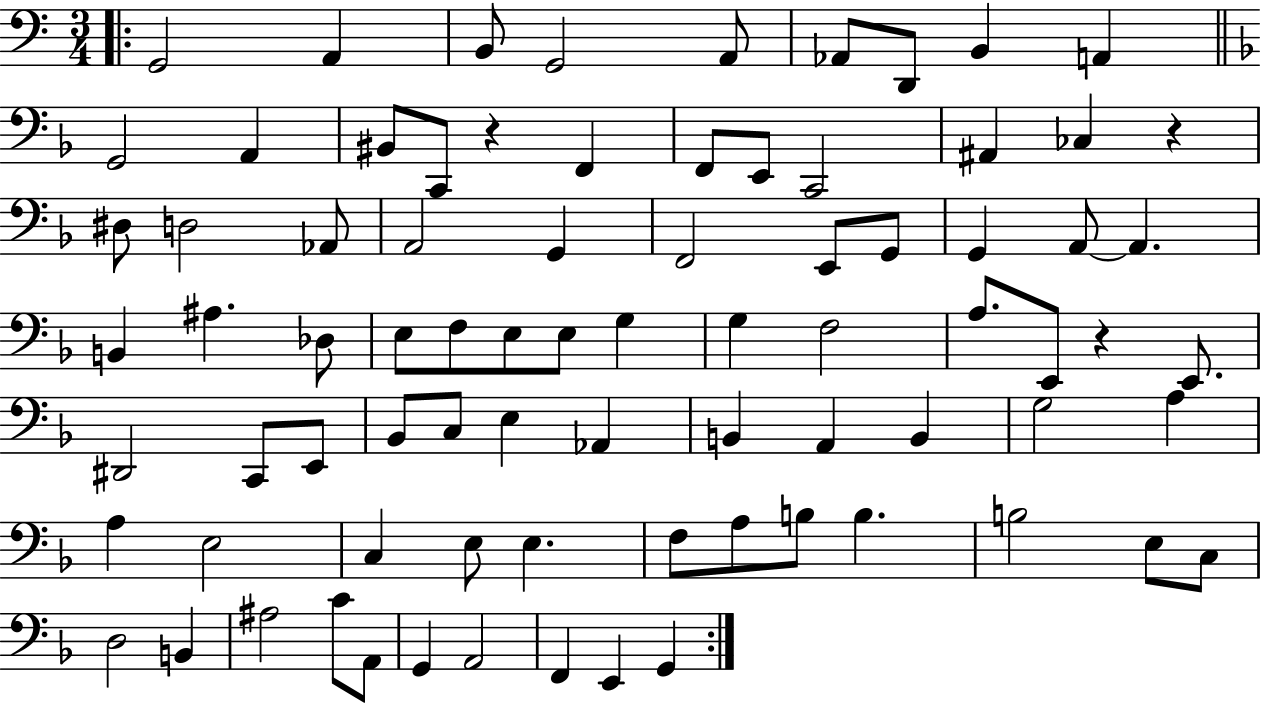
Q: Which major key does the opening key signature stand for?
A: C major